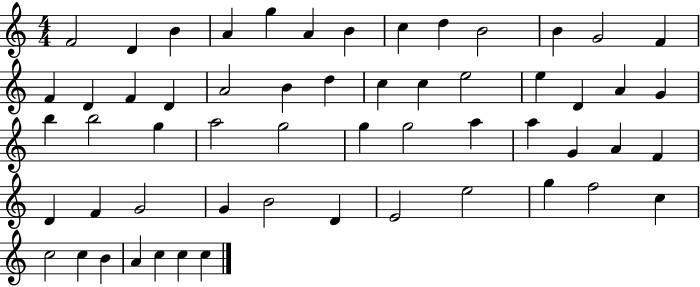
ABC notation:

X:1
T:
M:4/4
L:1/8
K:C
F4 D2 B2 | A2 g2 A2 B2 | c2 d2 B4 | B2 G4 F2 |
F2 D2 F2 D2 | A4 B2 d2 | c2 c2 e4 | e2 D2 A2 G2 |
b2 b4 g2 | a4 g4 | g2 g4 a2 | a2 G2 A2 F2 |
D2 F2 G4 | G2 B4 D2 | E4 e4 | g2 f4 c2 |
c4 c2 B2 | A2 c2 c2 c2 |]